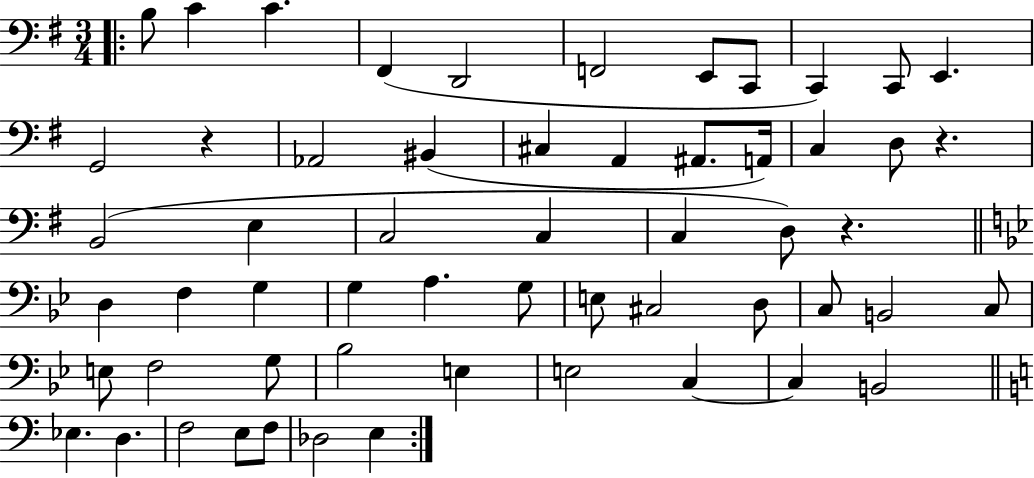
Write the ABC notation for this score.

X:1
T:
M:3/4
L:1/8
K:G clef=bass
|: B, C2 C3 | (F,,2 D,,4 | =F,,4 E,, C,, | C,,2) C,, E,,3 |
G,,4 z2 | _A,,4 (^B,,2 | ^C,2 A,,2 ^A,,3/2 =A,,/2) | C,2 D, z3 |
(B,,4 E,2 | C,4 C,2 | C,2 D,) z3 ||
K:Bb clef=bass
D,2 F,2 G,2 | G,2 A,3 G, | =E, ^C,4 D, | C, =B,,4 C, |
=E, F,4 G, | B,4 =E,2 | =E,4 C,2- | C,2 =B,,4 ||
K:C clef=bass
_E,3 D,3 | F,4 E, F, | _D,4 E,2 :|